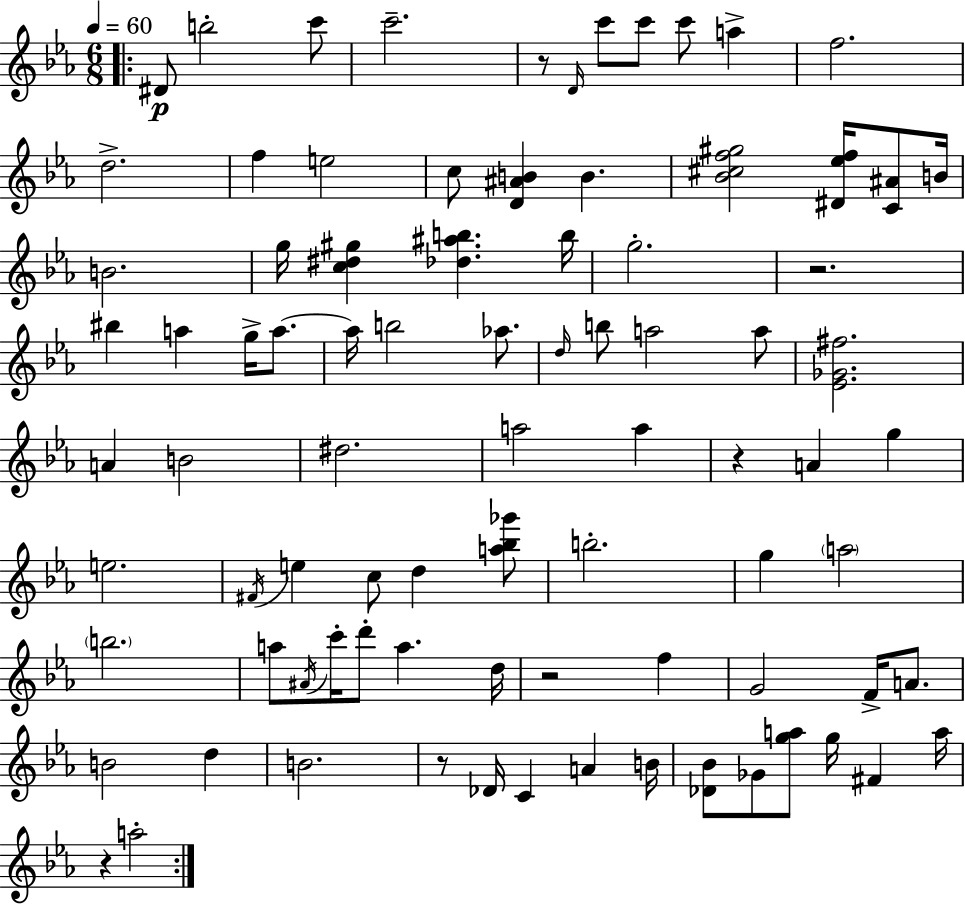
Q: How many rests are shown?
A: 6